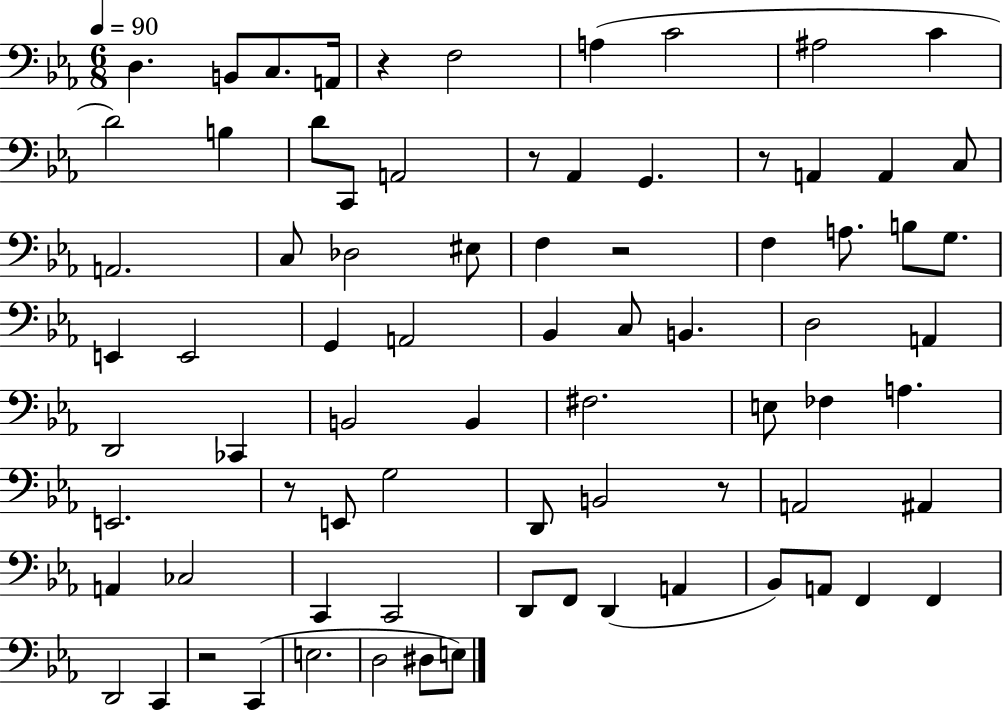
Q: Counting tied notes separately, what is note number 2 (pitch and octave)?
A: B2